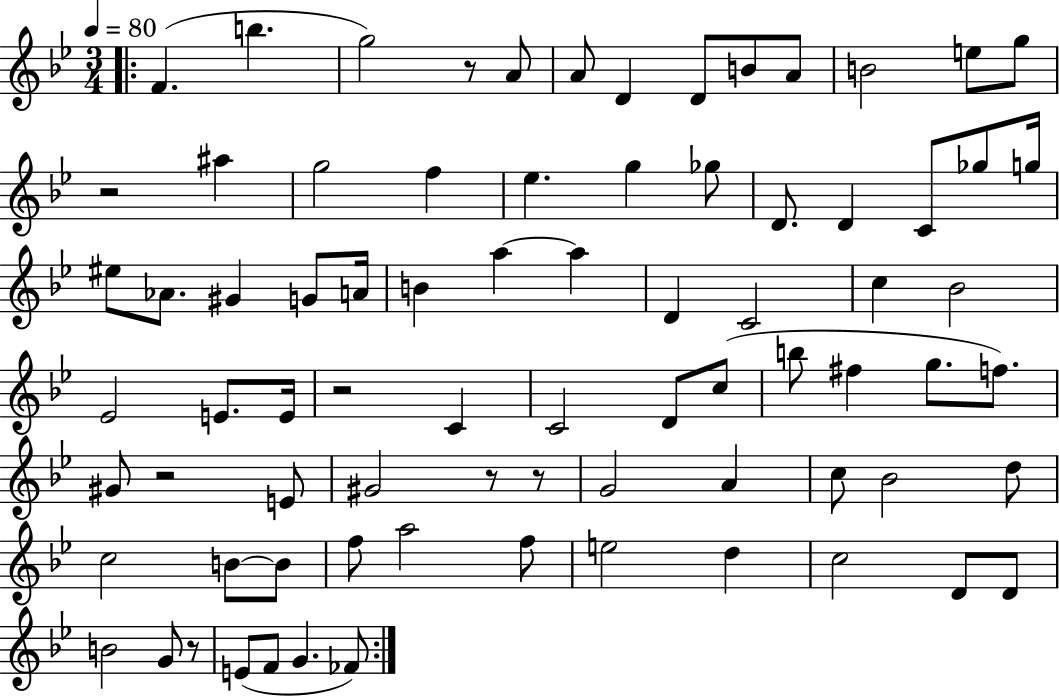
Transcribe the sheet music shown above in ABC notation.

X:1
T:
M:3/4
L:1/8
Q:1/4=80
K:Bb
|: (F3 =b3 | g4) z A | A D2 D =B A | =B4 =e g |
z4 ^a2 | g4 f2 | e3 g2 _g | D3/2 D2 C _g =g/2 |
^e _A3/2 ^G2 =G =A/2 | =B2 a2- a2 | D2 C4 | c2 B4 |
E4 =E3/2 =E/2 | z4 C2 | C4 D (c | =b ^f2 g3/2 =f3/2) |
^G z4 =E | ^G4 z z | G4 A2 | c B4 d |
c4 =B- =B | f a4 f | =e4 d2 | c4 D D |
=B4 G z | (=E F G3 _F) :|